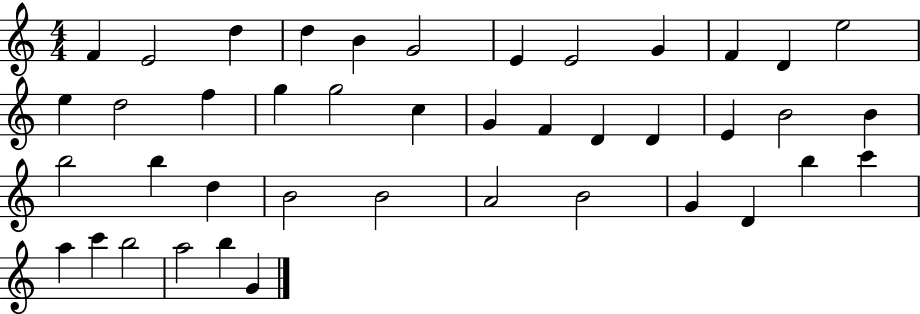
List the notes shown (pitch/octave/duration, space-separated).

F4/q E4/h D5/q D5/q B4/q G4/h E4/q E4/h G4/q F4/q D4/q E5/h E5/q D5/h F5/q G5/q G5/h C5/q G4/q F4/q D4/q D4/q E4/q B4/h B4/q B5/h B5/q D5/q B4/h B4/h A4/h B4/h G4/q D4/q B5/q C6/q A5/q C6/q B5/h A5/h B5/q G4/q